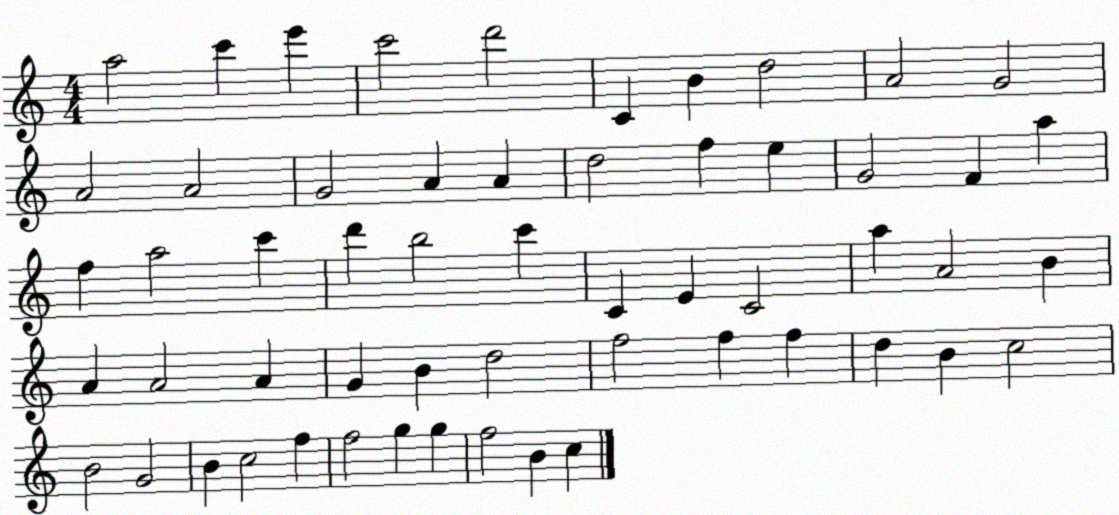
X:1
T:
M:4/4
L:1/8
K:C
a4 c'2 e'2 | c'4 d'4 | C2 B2 d4 | A4 G4 |
A4 A4 | G4 A2 A2 | d4 f2 e2 | G4 F2 a2 |
f2 a4 c'2 | d'2 b4 c'2 | C2 E2 C4 | a2 A4 B2 |
A2 A4 A2 | G2 B2 d4 | f4 f2 f2 | d2 B2 c4 |
B4 G4 | B2 c4 f2 | f4 g2 g2 | f4 B2 c2 |]